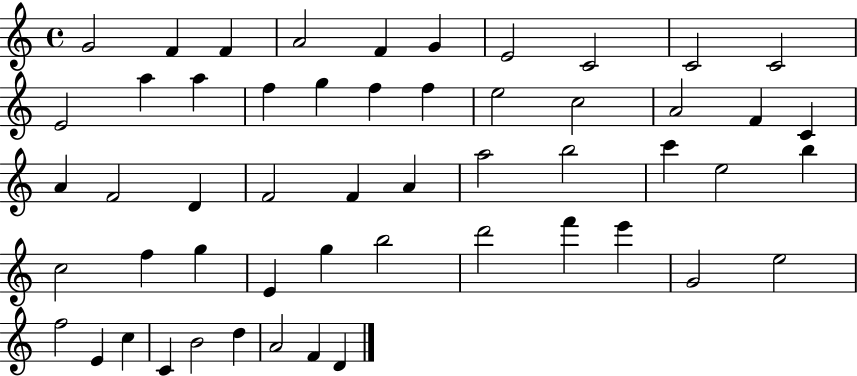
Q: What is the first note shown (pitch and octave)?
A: G4